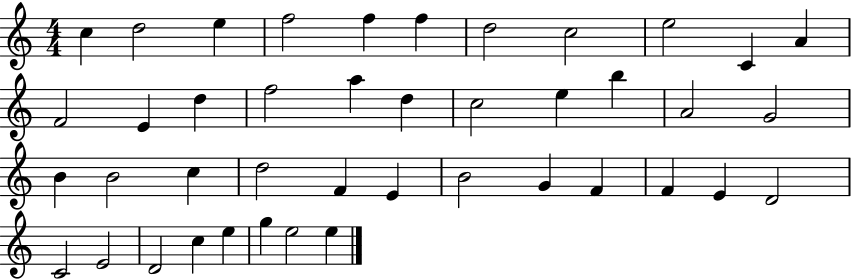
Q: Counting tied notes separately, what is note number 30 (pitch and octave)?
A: G4